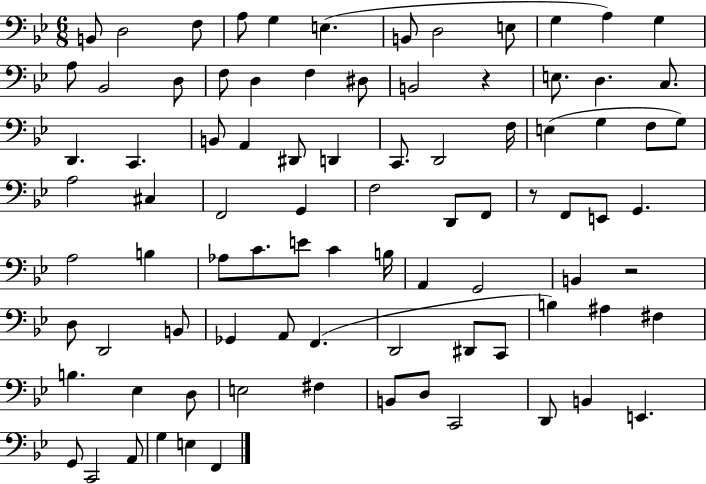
B2/e D3/h F3/e A3/e G3/q E3/q. B2/e D3/h E3/e G3/q A3/q G3/q A3/e Bb2/h D3/e F3/e D3/q F3/q D#3/e B2/h R/q E3/e. D3/q. C3/e. D2/q. C2/q. B2/e A2/q D#2/e D2/q C2/e. D2/h F3/s E3/q G3/q F3/e G3/e A3/h C#3/q F2/h G2/q F3/h D2/e F2/e R/e F2/e E2/e G2/q. A3/h B3/q Ab3/e C4/e. E4/e C4/q B3/s A2/q G2/h B2/q R/h D3/e D2/h B2/e Gb2/q A2/e F2/q. D2/h D#2/e C2/e B3/q A#3/q F#3/q B3/q. Eb3/q D3/e E3/h F#3/q B2/e D3/e C2/h D2/e B2/q E2/q. G2/e C2/h A2/e G3/q E3/q F2/q